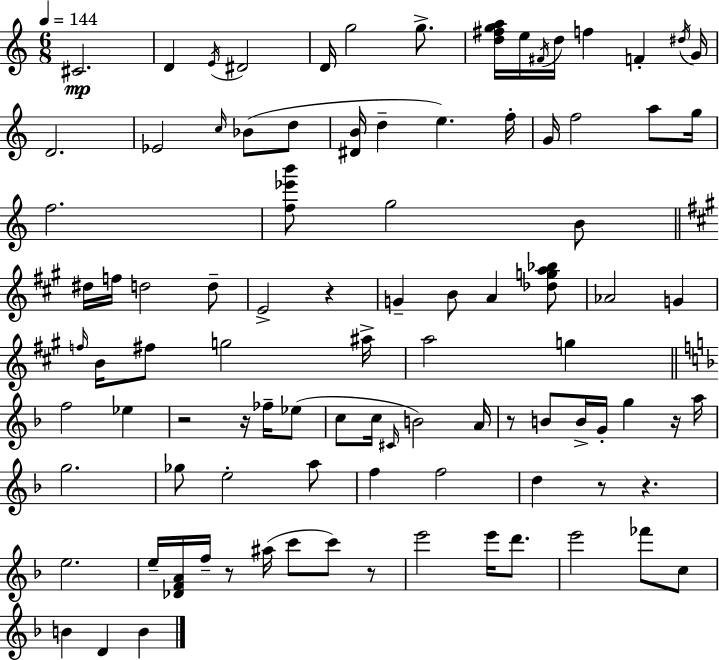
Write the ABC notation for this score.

X:1
T:
M:6/8
L:1/8
Q:1/4=144
K:Am
!mp!^C6 | D2 {/E/2} ^D4 | D/2 g4 !accent!g3/2 | [d^fga]/2 e/2 {/^F/2} d/2 =f2 .=F2 {/^d/2} G/2 |
D6 | _E4 {c/2} (_B d | [^DB]/2 !tenuto!=d2 e3) .f/2 | G/2 f4 a g/2 |
f6 | [f_e'b'] g4 B ||
K:A
^d/2 =f/2 =d4 !tenuto!=d | !accent!E4 z2 | !tenuto!=G2 B A2 [_d=ga_b] | _A4 =G2 |
{=f/2} B/2 ^f =g4 !accent!^a/2 | a4 =g2 ||
K:F
f4 _e2 | z4 z/2 !tenuto!_f/2 (_e | c c/2 {^C/2} =B4) A/2 | z =B !accent!=B/2 .G/2 g2 z/2 a/2 |
g6 | _g .e4 a | f2 f4 | d2 z z3 |
e6 | !tenuto!e/2 [_DFA]/2 !tenuto!f/2 z (^a/2 c' c') z | e'4 e'/2 d'3/2 | e'4 _f' c |
=B2 D2 =B2 |]